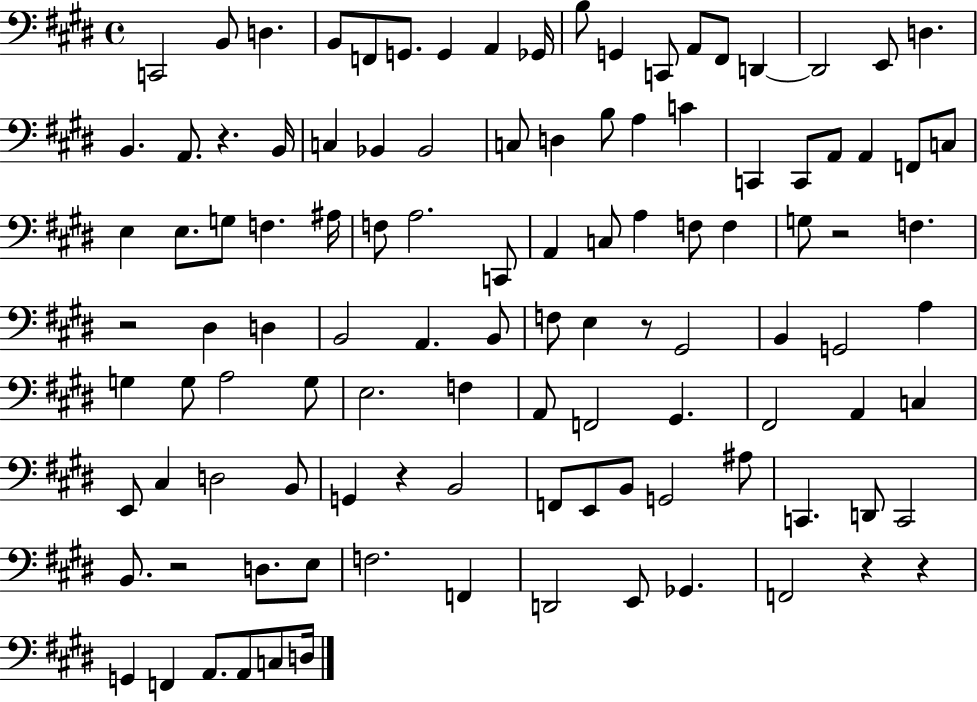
{
  \clef bass
  \time 4/4
  \defaultTimeSignature
  \key e \major
  c,2 b,8 d4. | b,8 f,8 g,8. g,4 a,4 ges,16 | b8 g,4 c,8 a,8 fis,8 d,4~ | d,2 e,8 d4. | \break b,4. a,8. r4. b,16 | c4 bes,4 bes,2 | c8 d4 b8 a4 c'4 | c,4 c,8 a,8 a,4 f,8 c8 | \break e4 e8. g8 f4. ais16 | f8 a2. c,8 | a,4 c8 a4 f8 f4 | g8 r2 f4. | \break r2 dis4 d4 | b,2 a,4. b,8 | f8 e4 r8 gis,2 | b,4 g,2 a4 | \break g4 g8 a2 g8 | e2. f4 | a,8 f,2 gis,4. | fis,2 a,4 c4 | \break e,8 cis4 d2 b,8 | g,4 r4 b,2 | f,8 e,8 b,8 g,2 ais8 | c,4. d,8 c,2 | \break b,8. r2 d8. e8 | f2. f,4 | d,2 e,8 ges,4. | f,2 r4 r4 | \break g,4 f,4 a,8. a,8 c8 d16 | \bar "|."
}